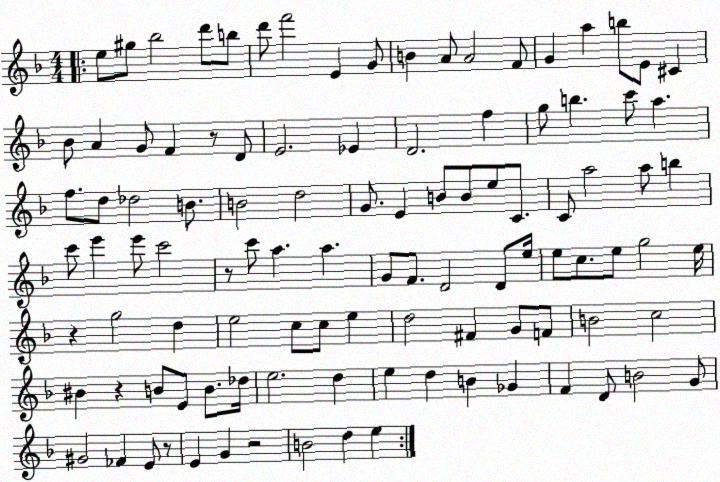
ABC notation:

X:1
T:
M:4/4
L:1/8
K:F
|: e ^g b4 d' =b | d' f'4 E2 G | =B2 A A4 F | G2 a2 =b E ^C2 |
B A2 G F2 z D | E6 _E2 | D6 f2 | g =b3 c' a3 |
f3/2 d _d4 =B3/2 | =B4 d4 | G3/2 E2 =B =B e C3/2 | C a4 a =b2 |
c' e'2 e' c'4 | z c' a3 a3 | G F3/2 D4 D e/2 | e c3/2 e g4 e/2 |
z2 g4 d2 | e4 c c e2 | d4 ^F2 G =F | =B4 c4 |
^B2 z2 =B E =B3/2 _d/2 | e6 d2 | e2 d2 =B2 _G2 | F2 D =B4 G |
^G4 _F2 E z | E2 G2 z4 | =B4 d2 e2 :|